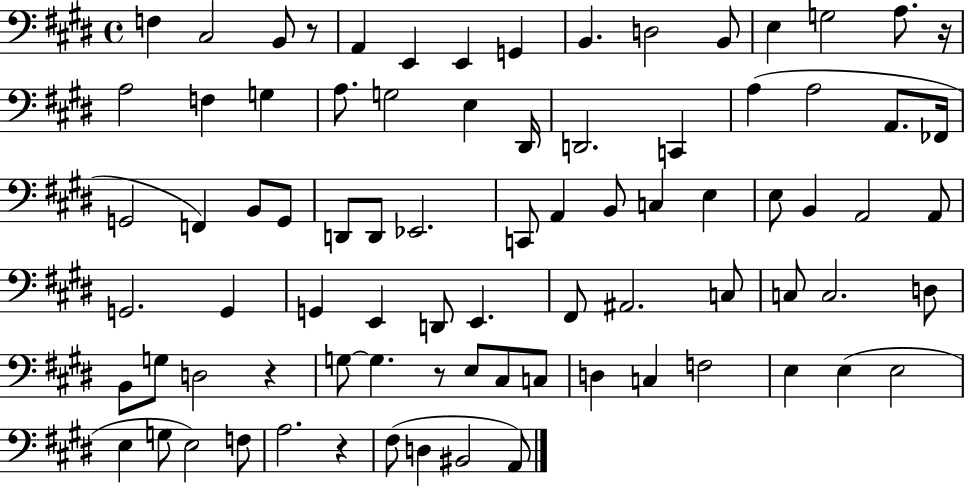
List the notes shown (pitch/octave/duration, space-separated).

F3/q C#3/h B2/e R/e A2/q E2/q E2/q G2/q B2/q. D3/h B2/e E3/q G3/h A3/e. R/s A3/h F3/q G3/q A3/e. G3/h E3/q D#2/s D2/h. C2/q A3/q A3/h A2/e. Fb2/s G2/h F2/q B2/e G2/e D2/e D2/e Eb2/h. C2/e A2/q B2/e C3/q E3/q E3/e B2/q A2/h A2/e G2/h. G2/q G2/q E2/q D2/e E2/q. F#2/e A#2/h. C3/e C3/e C3/h. D3/e B2/e G3/e D3/h R/q G3/e G3/q. R/e E3/e C#3/e C3/e D3/q C3/q F3/h E3/q E3/q E3/h E3/q G3/e E3/h F3/e A3/h. R/q F#3/e D3/q B#2/h A2/e